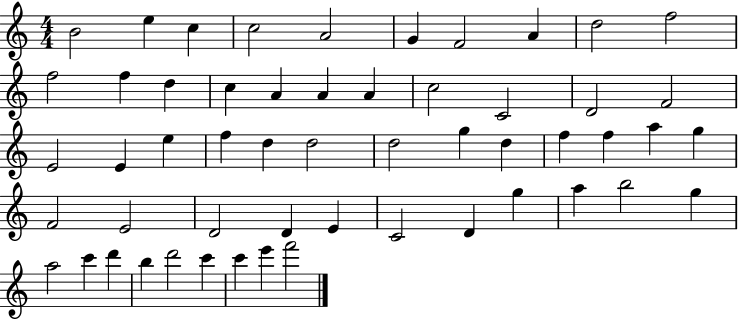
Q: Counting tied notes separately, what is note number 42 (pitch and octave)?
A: G5